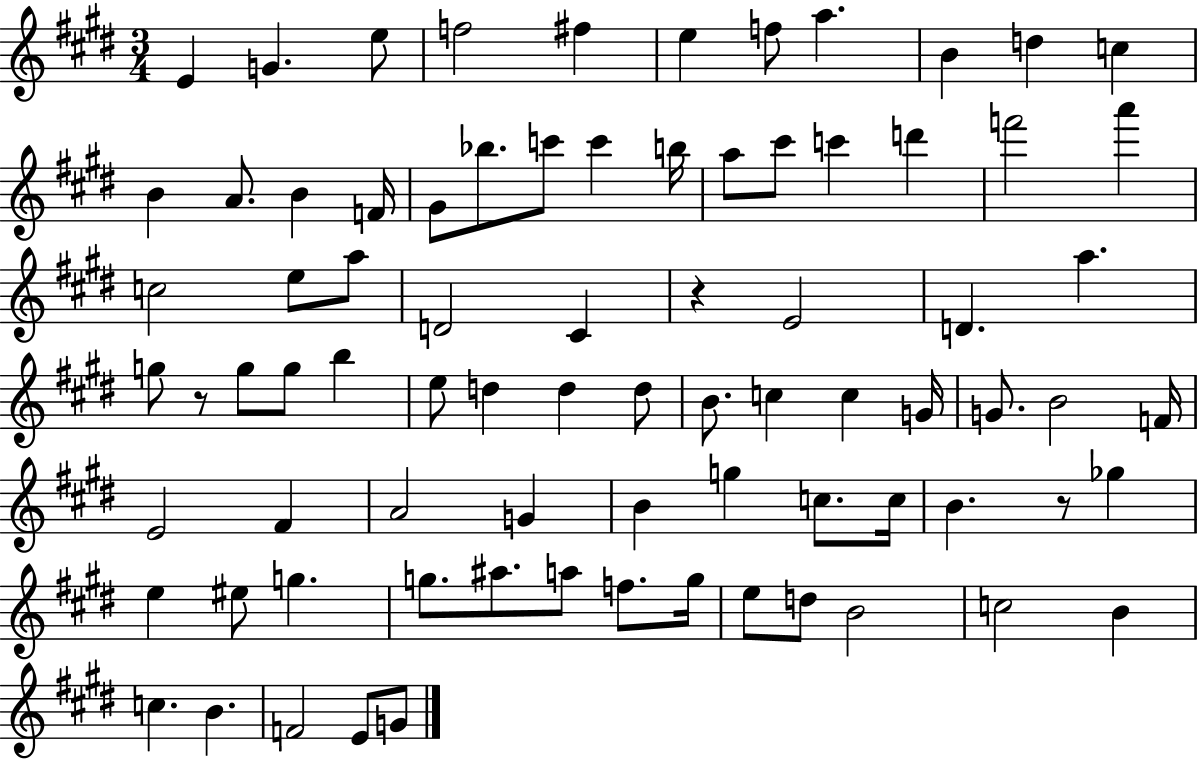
E4/q G4/q. E5/e F5/h F#5/q E5/q F5/e A5/q. B4/q D5/q C5/q B4/q A4/e. B4/q F4/s G#4/e Bb5/e. C6/e C6/q B5/s A5/e C#6/e C6/q D6/q F6/h A6/q C5/h E5/e A5/e D4/h C#4/q R/q E4/h D4/q. A5/q. G5/e R/e G5/e G5/e B5/q E5/e D5/q D5/q D5/e B4/e. C5/q C5/q G4/s G4/e. B4/h F4/s E4/h F#4/q A4/h G4/q B4/q G5/q C5/e. C5/s B4/q. R/e Gb5/q E5/q E#5/e G5/q. G5/e. A#5/e. A5/e F5/e. G5/s E5/e D5/e B4/h C5/h B4/q C5/q. B4/q. F4/h E4/e G4/e